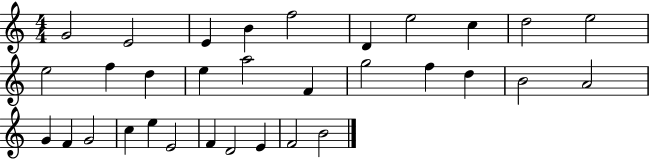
X:1
T:
M:4/4
L:1/8
K:C
G4 E4 | E2 B2 f4 | D2 e4 c2 | d4 e4 |
e4 f2 d2 | e2 a4 F2 | g4 f2 d2 | B4 A4 |
G2 F2 G4 | c2 e2 E4 | F2 D4 E2 | F4 B4 |]